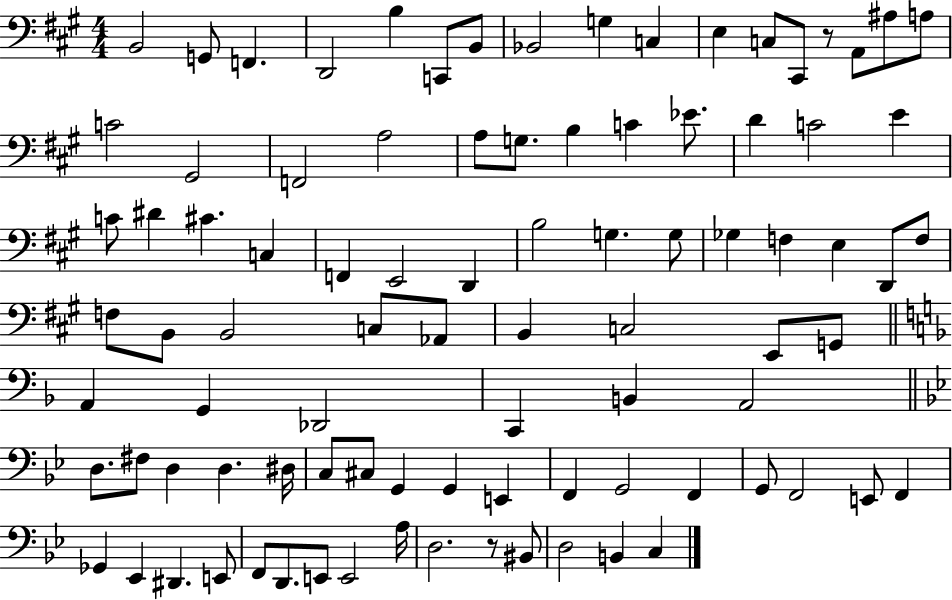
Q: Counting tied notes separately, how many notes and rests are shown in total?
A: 91